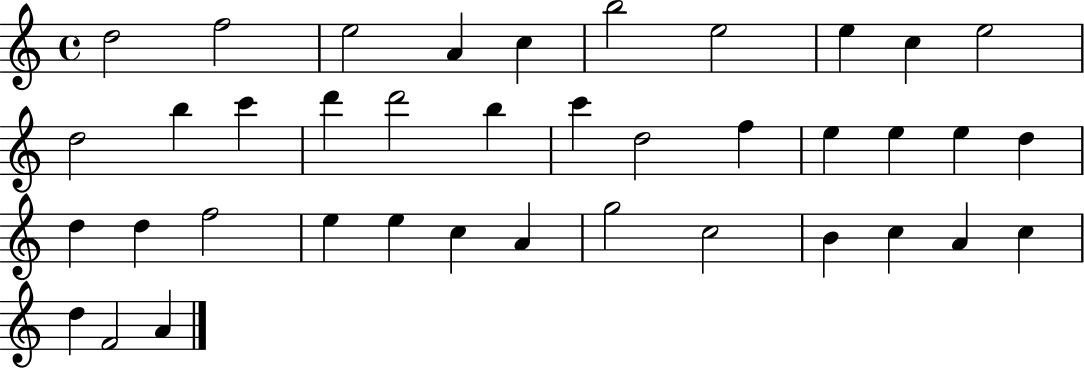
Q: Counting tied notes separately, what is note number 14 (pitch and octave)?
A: D6